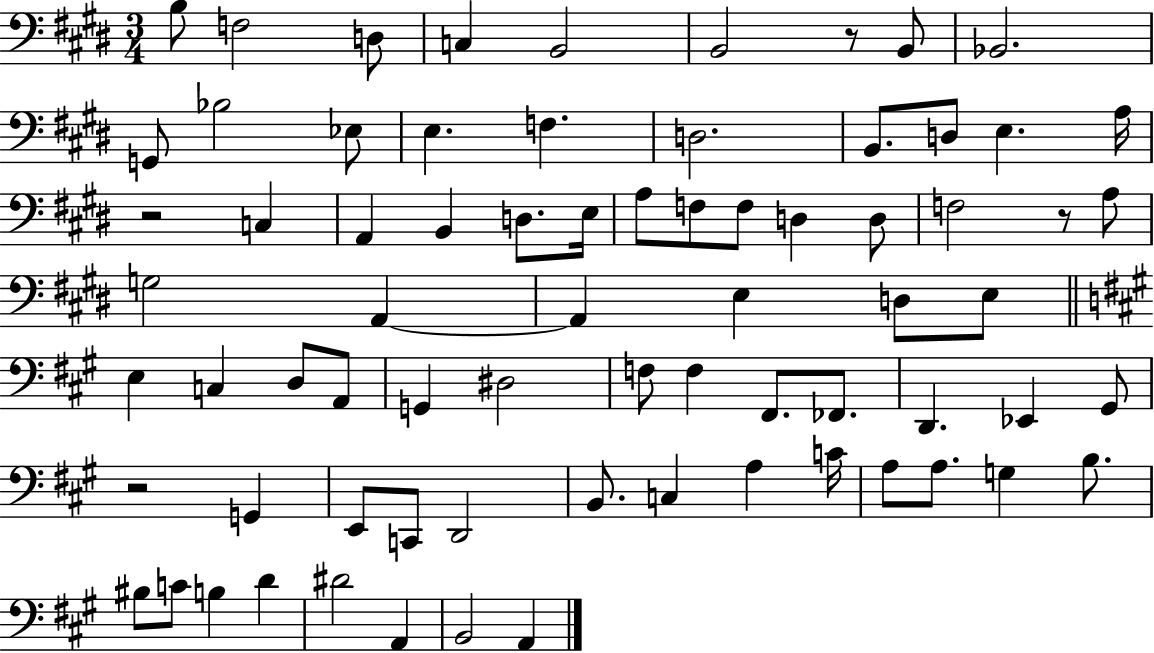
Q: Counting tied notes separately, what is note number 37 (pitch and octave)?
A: E3